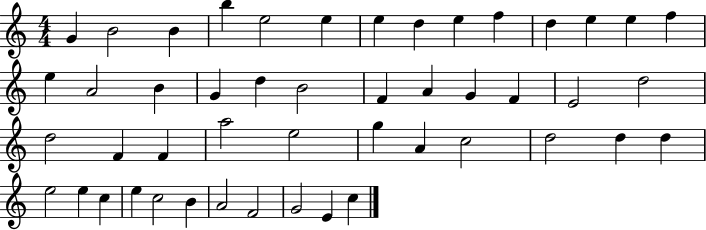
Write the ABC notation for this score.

X:1
T:
M:4/4
L:1/8
K:C
G2 B4 B2 | b2 e4 e2 | e2 d2 e2 f2 | d2 e2 e2 f2 |
e2 A4 B2 | G2 d2 B4 | F2 A2 G2 F2 | E4 d4 |
d4 F2 F2 | a4 e4 | g2 A2 c4 | d4 d2 d2 |
e4 e2 c2 | e2 c4 B2 | A4 F4 | G4 E2 c2 |]